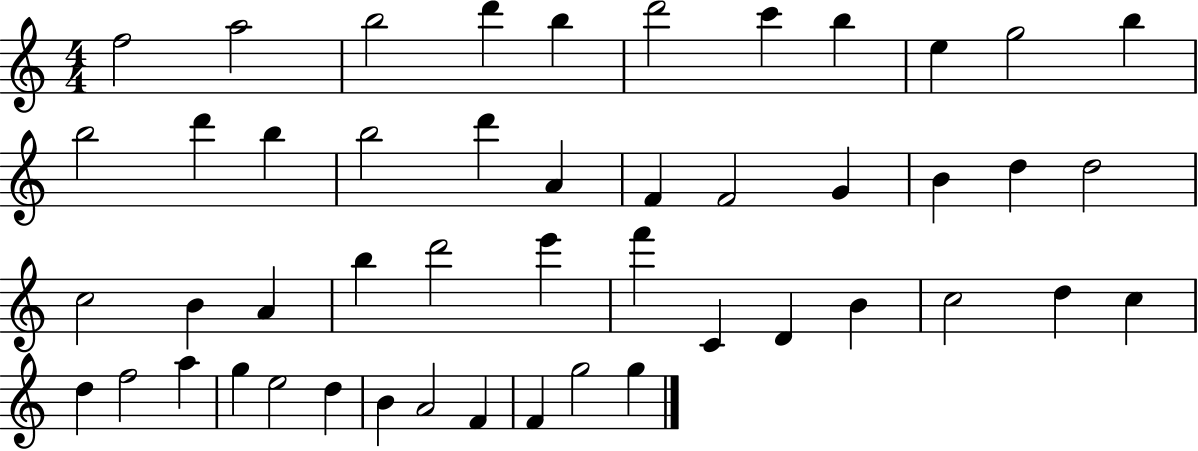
F5/h A5/h B5/h D6/q B5/q D6/h C6/q B5/q E5/q G5/h B5/q B5/h D6/q B5/q B5/h D6/q A4/q F4/q F4/h G4/q B4/q D5/q D5/h C5/h B4/q A4/q B5/q D6/h E6/q F6/q C4/q D4/q B4/q C5/h D5/q C5/q D5/q F5/h A5/q G5/q E5/h D5/q B4/q A4/h F4/q F4/q G5/h G5/q